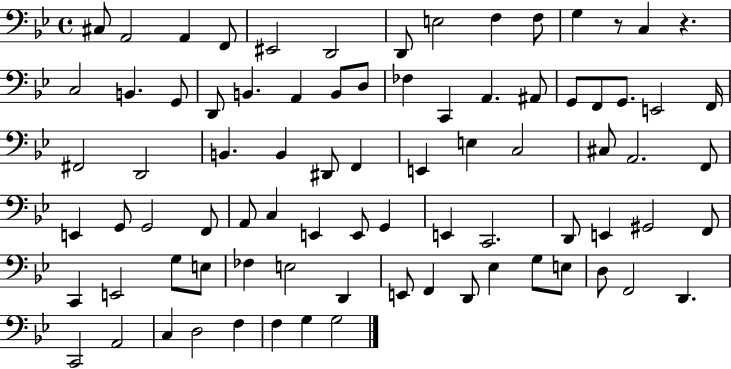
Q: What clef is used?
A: bass